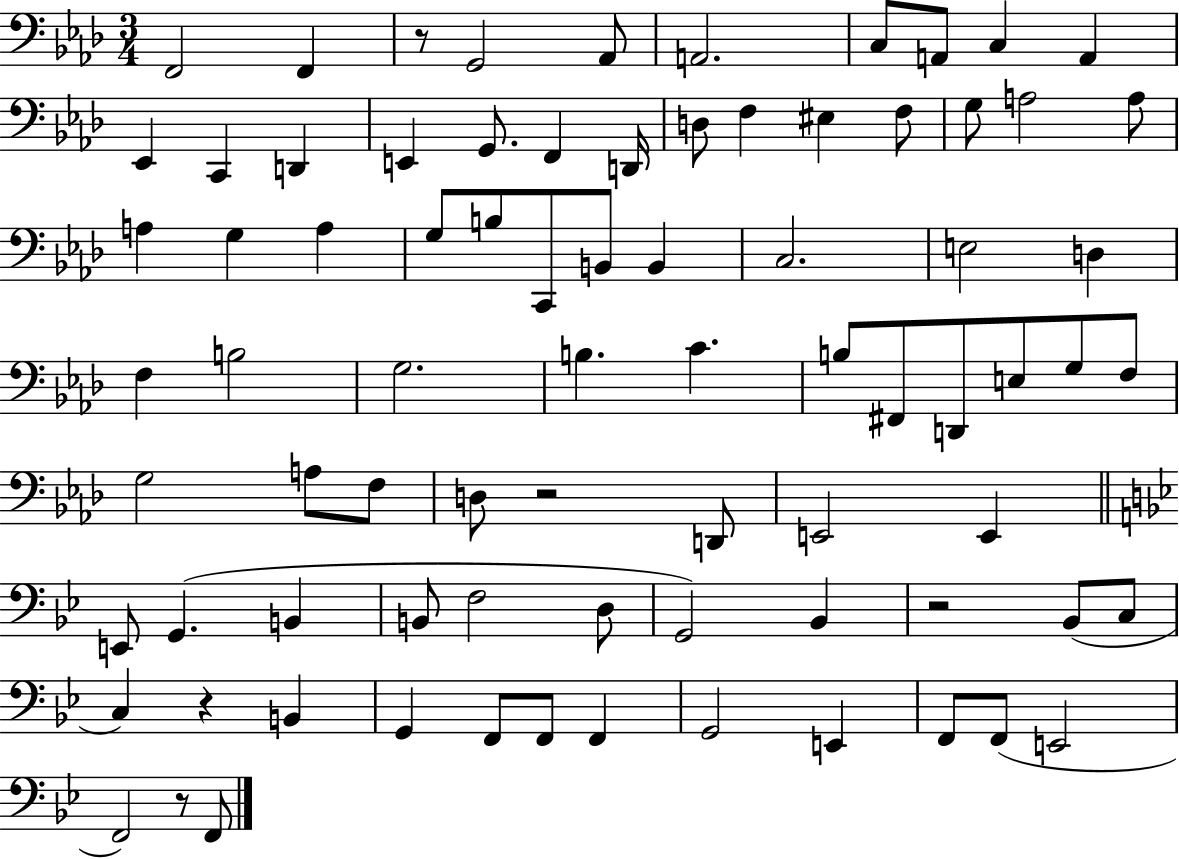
F2/h F2/q R/e G2/h Ab2/e A2/h. C3/e A2/e C3/q A2/q Eb2/q C2/q D2/q E2/q G2/e. F2/q D2/s D3/e F3/q E#3/q F3/e G3/e A3/h A3/e A3/q G3/q A3/q G3/e B3/e C2/e B2/e B2/q C3/h. E3/h D3/q F3/q B3/h G3/h. B3/q. C4/q. B3/e F#2/e D2/e E3/e G3/e F3/e G3/h A3/e F3/e D3/e R/h D2/e E2/h E2/q E2/e G2/q. B2/q B2/e F3/h D3/e G2/h Bb2/q R/h Bb2/e C3/e C3/q R/q B2/q G2/q F2/e F2/e F2/q G2/h E2/q F2/e F2/e E2/h F2/h R/e F2/e